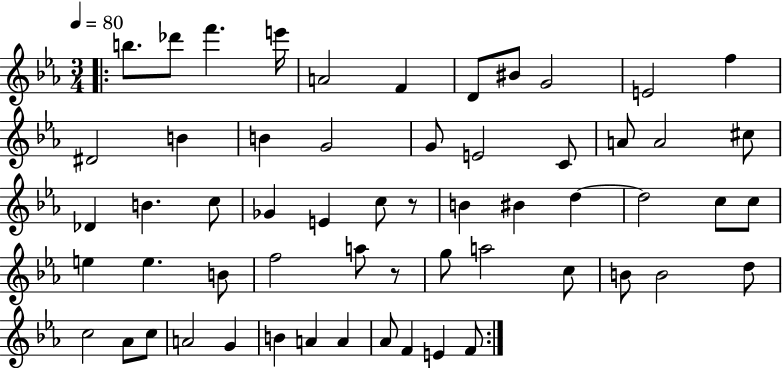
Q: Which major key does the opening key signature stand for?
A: Eb major